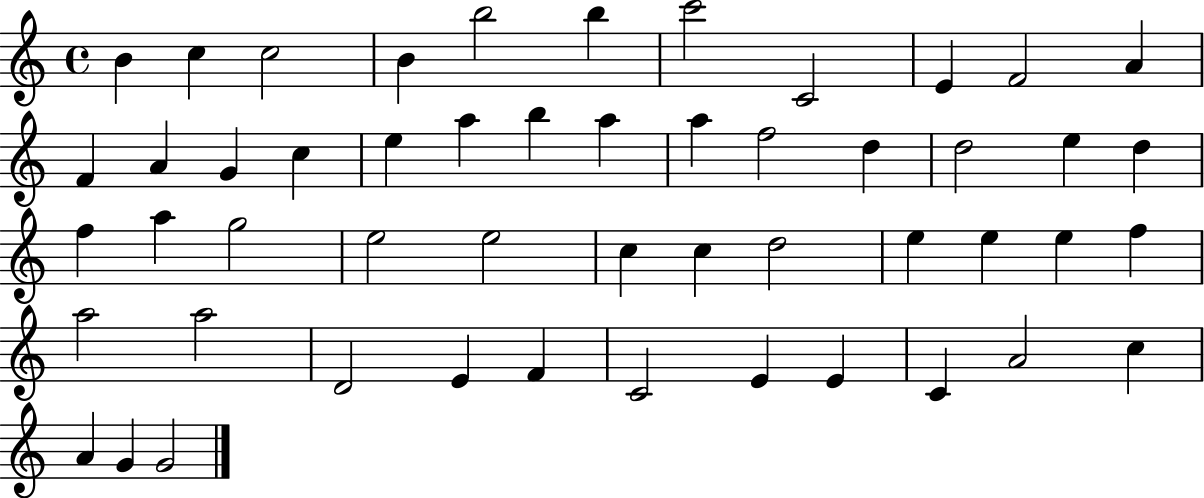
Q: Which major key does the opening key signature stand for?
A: C major